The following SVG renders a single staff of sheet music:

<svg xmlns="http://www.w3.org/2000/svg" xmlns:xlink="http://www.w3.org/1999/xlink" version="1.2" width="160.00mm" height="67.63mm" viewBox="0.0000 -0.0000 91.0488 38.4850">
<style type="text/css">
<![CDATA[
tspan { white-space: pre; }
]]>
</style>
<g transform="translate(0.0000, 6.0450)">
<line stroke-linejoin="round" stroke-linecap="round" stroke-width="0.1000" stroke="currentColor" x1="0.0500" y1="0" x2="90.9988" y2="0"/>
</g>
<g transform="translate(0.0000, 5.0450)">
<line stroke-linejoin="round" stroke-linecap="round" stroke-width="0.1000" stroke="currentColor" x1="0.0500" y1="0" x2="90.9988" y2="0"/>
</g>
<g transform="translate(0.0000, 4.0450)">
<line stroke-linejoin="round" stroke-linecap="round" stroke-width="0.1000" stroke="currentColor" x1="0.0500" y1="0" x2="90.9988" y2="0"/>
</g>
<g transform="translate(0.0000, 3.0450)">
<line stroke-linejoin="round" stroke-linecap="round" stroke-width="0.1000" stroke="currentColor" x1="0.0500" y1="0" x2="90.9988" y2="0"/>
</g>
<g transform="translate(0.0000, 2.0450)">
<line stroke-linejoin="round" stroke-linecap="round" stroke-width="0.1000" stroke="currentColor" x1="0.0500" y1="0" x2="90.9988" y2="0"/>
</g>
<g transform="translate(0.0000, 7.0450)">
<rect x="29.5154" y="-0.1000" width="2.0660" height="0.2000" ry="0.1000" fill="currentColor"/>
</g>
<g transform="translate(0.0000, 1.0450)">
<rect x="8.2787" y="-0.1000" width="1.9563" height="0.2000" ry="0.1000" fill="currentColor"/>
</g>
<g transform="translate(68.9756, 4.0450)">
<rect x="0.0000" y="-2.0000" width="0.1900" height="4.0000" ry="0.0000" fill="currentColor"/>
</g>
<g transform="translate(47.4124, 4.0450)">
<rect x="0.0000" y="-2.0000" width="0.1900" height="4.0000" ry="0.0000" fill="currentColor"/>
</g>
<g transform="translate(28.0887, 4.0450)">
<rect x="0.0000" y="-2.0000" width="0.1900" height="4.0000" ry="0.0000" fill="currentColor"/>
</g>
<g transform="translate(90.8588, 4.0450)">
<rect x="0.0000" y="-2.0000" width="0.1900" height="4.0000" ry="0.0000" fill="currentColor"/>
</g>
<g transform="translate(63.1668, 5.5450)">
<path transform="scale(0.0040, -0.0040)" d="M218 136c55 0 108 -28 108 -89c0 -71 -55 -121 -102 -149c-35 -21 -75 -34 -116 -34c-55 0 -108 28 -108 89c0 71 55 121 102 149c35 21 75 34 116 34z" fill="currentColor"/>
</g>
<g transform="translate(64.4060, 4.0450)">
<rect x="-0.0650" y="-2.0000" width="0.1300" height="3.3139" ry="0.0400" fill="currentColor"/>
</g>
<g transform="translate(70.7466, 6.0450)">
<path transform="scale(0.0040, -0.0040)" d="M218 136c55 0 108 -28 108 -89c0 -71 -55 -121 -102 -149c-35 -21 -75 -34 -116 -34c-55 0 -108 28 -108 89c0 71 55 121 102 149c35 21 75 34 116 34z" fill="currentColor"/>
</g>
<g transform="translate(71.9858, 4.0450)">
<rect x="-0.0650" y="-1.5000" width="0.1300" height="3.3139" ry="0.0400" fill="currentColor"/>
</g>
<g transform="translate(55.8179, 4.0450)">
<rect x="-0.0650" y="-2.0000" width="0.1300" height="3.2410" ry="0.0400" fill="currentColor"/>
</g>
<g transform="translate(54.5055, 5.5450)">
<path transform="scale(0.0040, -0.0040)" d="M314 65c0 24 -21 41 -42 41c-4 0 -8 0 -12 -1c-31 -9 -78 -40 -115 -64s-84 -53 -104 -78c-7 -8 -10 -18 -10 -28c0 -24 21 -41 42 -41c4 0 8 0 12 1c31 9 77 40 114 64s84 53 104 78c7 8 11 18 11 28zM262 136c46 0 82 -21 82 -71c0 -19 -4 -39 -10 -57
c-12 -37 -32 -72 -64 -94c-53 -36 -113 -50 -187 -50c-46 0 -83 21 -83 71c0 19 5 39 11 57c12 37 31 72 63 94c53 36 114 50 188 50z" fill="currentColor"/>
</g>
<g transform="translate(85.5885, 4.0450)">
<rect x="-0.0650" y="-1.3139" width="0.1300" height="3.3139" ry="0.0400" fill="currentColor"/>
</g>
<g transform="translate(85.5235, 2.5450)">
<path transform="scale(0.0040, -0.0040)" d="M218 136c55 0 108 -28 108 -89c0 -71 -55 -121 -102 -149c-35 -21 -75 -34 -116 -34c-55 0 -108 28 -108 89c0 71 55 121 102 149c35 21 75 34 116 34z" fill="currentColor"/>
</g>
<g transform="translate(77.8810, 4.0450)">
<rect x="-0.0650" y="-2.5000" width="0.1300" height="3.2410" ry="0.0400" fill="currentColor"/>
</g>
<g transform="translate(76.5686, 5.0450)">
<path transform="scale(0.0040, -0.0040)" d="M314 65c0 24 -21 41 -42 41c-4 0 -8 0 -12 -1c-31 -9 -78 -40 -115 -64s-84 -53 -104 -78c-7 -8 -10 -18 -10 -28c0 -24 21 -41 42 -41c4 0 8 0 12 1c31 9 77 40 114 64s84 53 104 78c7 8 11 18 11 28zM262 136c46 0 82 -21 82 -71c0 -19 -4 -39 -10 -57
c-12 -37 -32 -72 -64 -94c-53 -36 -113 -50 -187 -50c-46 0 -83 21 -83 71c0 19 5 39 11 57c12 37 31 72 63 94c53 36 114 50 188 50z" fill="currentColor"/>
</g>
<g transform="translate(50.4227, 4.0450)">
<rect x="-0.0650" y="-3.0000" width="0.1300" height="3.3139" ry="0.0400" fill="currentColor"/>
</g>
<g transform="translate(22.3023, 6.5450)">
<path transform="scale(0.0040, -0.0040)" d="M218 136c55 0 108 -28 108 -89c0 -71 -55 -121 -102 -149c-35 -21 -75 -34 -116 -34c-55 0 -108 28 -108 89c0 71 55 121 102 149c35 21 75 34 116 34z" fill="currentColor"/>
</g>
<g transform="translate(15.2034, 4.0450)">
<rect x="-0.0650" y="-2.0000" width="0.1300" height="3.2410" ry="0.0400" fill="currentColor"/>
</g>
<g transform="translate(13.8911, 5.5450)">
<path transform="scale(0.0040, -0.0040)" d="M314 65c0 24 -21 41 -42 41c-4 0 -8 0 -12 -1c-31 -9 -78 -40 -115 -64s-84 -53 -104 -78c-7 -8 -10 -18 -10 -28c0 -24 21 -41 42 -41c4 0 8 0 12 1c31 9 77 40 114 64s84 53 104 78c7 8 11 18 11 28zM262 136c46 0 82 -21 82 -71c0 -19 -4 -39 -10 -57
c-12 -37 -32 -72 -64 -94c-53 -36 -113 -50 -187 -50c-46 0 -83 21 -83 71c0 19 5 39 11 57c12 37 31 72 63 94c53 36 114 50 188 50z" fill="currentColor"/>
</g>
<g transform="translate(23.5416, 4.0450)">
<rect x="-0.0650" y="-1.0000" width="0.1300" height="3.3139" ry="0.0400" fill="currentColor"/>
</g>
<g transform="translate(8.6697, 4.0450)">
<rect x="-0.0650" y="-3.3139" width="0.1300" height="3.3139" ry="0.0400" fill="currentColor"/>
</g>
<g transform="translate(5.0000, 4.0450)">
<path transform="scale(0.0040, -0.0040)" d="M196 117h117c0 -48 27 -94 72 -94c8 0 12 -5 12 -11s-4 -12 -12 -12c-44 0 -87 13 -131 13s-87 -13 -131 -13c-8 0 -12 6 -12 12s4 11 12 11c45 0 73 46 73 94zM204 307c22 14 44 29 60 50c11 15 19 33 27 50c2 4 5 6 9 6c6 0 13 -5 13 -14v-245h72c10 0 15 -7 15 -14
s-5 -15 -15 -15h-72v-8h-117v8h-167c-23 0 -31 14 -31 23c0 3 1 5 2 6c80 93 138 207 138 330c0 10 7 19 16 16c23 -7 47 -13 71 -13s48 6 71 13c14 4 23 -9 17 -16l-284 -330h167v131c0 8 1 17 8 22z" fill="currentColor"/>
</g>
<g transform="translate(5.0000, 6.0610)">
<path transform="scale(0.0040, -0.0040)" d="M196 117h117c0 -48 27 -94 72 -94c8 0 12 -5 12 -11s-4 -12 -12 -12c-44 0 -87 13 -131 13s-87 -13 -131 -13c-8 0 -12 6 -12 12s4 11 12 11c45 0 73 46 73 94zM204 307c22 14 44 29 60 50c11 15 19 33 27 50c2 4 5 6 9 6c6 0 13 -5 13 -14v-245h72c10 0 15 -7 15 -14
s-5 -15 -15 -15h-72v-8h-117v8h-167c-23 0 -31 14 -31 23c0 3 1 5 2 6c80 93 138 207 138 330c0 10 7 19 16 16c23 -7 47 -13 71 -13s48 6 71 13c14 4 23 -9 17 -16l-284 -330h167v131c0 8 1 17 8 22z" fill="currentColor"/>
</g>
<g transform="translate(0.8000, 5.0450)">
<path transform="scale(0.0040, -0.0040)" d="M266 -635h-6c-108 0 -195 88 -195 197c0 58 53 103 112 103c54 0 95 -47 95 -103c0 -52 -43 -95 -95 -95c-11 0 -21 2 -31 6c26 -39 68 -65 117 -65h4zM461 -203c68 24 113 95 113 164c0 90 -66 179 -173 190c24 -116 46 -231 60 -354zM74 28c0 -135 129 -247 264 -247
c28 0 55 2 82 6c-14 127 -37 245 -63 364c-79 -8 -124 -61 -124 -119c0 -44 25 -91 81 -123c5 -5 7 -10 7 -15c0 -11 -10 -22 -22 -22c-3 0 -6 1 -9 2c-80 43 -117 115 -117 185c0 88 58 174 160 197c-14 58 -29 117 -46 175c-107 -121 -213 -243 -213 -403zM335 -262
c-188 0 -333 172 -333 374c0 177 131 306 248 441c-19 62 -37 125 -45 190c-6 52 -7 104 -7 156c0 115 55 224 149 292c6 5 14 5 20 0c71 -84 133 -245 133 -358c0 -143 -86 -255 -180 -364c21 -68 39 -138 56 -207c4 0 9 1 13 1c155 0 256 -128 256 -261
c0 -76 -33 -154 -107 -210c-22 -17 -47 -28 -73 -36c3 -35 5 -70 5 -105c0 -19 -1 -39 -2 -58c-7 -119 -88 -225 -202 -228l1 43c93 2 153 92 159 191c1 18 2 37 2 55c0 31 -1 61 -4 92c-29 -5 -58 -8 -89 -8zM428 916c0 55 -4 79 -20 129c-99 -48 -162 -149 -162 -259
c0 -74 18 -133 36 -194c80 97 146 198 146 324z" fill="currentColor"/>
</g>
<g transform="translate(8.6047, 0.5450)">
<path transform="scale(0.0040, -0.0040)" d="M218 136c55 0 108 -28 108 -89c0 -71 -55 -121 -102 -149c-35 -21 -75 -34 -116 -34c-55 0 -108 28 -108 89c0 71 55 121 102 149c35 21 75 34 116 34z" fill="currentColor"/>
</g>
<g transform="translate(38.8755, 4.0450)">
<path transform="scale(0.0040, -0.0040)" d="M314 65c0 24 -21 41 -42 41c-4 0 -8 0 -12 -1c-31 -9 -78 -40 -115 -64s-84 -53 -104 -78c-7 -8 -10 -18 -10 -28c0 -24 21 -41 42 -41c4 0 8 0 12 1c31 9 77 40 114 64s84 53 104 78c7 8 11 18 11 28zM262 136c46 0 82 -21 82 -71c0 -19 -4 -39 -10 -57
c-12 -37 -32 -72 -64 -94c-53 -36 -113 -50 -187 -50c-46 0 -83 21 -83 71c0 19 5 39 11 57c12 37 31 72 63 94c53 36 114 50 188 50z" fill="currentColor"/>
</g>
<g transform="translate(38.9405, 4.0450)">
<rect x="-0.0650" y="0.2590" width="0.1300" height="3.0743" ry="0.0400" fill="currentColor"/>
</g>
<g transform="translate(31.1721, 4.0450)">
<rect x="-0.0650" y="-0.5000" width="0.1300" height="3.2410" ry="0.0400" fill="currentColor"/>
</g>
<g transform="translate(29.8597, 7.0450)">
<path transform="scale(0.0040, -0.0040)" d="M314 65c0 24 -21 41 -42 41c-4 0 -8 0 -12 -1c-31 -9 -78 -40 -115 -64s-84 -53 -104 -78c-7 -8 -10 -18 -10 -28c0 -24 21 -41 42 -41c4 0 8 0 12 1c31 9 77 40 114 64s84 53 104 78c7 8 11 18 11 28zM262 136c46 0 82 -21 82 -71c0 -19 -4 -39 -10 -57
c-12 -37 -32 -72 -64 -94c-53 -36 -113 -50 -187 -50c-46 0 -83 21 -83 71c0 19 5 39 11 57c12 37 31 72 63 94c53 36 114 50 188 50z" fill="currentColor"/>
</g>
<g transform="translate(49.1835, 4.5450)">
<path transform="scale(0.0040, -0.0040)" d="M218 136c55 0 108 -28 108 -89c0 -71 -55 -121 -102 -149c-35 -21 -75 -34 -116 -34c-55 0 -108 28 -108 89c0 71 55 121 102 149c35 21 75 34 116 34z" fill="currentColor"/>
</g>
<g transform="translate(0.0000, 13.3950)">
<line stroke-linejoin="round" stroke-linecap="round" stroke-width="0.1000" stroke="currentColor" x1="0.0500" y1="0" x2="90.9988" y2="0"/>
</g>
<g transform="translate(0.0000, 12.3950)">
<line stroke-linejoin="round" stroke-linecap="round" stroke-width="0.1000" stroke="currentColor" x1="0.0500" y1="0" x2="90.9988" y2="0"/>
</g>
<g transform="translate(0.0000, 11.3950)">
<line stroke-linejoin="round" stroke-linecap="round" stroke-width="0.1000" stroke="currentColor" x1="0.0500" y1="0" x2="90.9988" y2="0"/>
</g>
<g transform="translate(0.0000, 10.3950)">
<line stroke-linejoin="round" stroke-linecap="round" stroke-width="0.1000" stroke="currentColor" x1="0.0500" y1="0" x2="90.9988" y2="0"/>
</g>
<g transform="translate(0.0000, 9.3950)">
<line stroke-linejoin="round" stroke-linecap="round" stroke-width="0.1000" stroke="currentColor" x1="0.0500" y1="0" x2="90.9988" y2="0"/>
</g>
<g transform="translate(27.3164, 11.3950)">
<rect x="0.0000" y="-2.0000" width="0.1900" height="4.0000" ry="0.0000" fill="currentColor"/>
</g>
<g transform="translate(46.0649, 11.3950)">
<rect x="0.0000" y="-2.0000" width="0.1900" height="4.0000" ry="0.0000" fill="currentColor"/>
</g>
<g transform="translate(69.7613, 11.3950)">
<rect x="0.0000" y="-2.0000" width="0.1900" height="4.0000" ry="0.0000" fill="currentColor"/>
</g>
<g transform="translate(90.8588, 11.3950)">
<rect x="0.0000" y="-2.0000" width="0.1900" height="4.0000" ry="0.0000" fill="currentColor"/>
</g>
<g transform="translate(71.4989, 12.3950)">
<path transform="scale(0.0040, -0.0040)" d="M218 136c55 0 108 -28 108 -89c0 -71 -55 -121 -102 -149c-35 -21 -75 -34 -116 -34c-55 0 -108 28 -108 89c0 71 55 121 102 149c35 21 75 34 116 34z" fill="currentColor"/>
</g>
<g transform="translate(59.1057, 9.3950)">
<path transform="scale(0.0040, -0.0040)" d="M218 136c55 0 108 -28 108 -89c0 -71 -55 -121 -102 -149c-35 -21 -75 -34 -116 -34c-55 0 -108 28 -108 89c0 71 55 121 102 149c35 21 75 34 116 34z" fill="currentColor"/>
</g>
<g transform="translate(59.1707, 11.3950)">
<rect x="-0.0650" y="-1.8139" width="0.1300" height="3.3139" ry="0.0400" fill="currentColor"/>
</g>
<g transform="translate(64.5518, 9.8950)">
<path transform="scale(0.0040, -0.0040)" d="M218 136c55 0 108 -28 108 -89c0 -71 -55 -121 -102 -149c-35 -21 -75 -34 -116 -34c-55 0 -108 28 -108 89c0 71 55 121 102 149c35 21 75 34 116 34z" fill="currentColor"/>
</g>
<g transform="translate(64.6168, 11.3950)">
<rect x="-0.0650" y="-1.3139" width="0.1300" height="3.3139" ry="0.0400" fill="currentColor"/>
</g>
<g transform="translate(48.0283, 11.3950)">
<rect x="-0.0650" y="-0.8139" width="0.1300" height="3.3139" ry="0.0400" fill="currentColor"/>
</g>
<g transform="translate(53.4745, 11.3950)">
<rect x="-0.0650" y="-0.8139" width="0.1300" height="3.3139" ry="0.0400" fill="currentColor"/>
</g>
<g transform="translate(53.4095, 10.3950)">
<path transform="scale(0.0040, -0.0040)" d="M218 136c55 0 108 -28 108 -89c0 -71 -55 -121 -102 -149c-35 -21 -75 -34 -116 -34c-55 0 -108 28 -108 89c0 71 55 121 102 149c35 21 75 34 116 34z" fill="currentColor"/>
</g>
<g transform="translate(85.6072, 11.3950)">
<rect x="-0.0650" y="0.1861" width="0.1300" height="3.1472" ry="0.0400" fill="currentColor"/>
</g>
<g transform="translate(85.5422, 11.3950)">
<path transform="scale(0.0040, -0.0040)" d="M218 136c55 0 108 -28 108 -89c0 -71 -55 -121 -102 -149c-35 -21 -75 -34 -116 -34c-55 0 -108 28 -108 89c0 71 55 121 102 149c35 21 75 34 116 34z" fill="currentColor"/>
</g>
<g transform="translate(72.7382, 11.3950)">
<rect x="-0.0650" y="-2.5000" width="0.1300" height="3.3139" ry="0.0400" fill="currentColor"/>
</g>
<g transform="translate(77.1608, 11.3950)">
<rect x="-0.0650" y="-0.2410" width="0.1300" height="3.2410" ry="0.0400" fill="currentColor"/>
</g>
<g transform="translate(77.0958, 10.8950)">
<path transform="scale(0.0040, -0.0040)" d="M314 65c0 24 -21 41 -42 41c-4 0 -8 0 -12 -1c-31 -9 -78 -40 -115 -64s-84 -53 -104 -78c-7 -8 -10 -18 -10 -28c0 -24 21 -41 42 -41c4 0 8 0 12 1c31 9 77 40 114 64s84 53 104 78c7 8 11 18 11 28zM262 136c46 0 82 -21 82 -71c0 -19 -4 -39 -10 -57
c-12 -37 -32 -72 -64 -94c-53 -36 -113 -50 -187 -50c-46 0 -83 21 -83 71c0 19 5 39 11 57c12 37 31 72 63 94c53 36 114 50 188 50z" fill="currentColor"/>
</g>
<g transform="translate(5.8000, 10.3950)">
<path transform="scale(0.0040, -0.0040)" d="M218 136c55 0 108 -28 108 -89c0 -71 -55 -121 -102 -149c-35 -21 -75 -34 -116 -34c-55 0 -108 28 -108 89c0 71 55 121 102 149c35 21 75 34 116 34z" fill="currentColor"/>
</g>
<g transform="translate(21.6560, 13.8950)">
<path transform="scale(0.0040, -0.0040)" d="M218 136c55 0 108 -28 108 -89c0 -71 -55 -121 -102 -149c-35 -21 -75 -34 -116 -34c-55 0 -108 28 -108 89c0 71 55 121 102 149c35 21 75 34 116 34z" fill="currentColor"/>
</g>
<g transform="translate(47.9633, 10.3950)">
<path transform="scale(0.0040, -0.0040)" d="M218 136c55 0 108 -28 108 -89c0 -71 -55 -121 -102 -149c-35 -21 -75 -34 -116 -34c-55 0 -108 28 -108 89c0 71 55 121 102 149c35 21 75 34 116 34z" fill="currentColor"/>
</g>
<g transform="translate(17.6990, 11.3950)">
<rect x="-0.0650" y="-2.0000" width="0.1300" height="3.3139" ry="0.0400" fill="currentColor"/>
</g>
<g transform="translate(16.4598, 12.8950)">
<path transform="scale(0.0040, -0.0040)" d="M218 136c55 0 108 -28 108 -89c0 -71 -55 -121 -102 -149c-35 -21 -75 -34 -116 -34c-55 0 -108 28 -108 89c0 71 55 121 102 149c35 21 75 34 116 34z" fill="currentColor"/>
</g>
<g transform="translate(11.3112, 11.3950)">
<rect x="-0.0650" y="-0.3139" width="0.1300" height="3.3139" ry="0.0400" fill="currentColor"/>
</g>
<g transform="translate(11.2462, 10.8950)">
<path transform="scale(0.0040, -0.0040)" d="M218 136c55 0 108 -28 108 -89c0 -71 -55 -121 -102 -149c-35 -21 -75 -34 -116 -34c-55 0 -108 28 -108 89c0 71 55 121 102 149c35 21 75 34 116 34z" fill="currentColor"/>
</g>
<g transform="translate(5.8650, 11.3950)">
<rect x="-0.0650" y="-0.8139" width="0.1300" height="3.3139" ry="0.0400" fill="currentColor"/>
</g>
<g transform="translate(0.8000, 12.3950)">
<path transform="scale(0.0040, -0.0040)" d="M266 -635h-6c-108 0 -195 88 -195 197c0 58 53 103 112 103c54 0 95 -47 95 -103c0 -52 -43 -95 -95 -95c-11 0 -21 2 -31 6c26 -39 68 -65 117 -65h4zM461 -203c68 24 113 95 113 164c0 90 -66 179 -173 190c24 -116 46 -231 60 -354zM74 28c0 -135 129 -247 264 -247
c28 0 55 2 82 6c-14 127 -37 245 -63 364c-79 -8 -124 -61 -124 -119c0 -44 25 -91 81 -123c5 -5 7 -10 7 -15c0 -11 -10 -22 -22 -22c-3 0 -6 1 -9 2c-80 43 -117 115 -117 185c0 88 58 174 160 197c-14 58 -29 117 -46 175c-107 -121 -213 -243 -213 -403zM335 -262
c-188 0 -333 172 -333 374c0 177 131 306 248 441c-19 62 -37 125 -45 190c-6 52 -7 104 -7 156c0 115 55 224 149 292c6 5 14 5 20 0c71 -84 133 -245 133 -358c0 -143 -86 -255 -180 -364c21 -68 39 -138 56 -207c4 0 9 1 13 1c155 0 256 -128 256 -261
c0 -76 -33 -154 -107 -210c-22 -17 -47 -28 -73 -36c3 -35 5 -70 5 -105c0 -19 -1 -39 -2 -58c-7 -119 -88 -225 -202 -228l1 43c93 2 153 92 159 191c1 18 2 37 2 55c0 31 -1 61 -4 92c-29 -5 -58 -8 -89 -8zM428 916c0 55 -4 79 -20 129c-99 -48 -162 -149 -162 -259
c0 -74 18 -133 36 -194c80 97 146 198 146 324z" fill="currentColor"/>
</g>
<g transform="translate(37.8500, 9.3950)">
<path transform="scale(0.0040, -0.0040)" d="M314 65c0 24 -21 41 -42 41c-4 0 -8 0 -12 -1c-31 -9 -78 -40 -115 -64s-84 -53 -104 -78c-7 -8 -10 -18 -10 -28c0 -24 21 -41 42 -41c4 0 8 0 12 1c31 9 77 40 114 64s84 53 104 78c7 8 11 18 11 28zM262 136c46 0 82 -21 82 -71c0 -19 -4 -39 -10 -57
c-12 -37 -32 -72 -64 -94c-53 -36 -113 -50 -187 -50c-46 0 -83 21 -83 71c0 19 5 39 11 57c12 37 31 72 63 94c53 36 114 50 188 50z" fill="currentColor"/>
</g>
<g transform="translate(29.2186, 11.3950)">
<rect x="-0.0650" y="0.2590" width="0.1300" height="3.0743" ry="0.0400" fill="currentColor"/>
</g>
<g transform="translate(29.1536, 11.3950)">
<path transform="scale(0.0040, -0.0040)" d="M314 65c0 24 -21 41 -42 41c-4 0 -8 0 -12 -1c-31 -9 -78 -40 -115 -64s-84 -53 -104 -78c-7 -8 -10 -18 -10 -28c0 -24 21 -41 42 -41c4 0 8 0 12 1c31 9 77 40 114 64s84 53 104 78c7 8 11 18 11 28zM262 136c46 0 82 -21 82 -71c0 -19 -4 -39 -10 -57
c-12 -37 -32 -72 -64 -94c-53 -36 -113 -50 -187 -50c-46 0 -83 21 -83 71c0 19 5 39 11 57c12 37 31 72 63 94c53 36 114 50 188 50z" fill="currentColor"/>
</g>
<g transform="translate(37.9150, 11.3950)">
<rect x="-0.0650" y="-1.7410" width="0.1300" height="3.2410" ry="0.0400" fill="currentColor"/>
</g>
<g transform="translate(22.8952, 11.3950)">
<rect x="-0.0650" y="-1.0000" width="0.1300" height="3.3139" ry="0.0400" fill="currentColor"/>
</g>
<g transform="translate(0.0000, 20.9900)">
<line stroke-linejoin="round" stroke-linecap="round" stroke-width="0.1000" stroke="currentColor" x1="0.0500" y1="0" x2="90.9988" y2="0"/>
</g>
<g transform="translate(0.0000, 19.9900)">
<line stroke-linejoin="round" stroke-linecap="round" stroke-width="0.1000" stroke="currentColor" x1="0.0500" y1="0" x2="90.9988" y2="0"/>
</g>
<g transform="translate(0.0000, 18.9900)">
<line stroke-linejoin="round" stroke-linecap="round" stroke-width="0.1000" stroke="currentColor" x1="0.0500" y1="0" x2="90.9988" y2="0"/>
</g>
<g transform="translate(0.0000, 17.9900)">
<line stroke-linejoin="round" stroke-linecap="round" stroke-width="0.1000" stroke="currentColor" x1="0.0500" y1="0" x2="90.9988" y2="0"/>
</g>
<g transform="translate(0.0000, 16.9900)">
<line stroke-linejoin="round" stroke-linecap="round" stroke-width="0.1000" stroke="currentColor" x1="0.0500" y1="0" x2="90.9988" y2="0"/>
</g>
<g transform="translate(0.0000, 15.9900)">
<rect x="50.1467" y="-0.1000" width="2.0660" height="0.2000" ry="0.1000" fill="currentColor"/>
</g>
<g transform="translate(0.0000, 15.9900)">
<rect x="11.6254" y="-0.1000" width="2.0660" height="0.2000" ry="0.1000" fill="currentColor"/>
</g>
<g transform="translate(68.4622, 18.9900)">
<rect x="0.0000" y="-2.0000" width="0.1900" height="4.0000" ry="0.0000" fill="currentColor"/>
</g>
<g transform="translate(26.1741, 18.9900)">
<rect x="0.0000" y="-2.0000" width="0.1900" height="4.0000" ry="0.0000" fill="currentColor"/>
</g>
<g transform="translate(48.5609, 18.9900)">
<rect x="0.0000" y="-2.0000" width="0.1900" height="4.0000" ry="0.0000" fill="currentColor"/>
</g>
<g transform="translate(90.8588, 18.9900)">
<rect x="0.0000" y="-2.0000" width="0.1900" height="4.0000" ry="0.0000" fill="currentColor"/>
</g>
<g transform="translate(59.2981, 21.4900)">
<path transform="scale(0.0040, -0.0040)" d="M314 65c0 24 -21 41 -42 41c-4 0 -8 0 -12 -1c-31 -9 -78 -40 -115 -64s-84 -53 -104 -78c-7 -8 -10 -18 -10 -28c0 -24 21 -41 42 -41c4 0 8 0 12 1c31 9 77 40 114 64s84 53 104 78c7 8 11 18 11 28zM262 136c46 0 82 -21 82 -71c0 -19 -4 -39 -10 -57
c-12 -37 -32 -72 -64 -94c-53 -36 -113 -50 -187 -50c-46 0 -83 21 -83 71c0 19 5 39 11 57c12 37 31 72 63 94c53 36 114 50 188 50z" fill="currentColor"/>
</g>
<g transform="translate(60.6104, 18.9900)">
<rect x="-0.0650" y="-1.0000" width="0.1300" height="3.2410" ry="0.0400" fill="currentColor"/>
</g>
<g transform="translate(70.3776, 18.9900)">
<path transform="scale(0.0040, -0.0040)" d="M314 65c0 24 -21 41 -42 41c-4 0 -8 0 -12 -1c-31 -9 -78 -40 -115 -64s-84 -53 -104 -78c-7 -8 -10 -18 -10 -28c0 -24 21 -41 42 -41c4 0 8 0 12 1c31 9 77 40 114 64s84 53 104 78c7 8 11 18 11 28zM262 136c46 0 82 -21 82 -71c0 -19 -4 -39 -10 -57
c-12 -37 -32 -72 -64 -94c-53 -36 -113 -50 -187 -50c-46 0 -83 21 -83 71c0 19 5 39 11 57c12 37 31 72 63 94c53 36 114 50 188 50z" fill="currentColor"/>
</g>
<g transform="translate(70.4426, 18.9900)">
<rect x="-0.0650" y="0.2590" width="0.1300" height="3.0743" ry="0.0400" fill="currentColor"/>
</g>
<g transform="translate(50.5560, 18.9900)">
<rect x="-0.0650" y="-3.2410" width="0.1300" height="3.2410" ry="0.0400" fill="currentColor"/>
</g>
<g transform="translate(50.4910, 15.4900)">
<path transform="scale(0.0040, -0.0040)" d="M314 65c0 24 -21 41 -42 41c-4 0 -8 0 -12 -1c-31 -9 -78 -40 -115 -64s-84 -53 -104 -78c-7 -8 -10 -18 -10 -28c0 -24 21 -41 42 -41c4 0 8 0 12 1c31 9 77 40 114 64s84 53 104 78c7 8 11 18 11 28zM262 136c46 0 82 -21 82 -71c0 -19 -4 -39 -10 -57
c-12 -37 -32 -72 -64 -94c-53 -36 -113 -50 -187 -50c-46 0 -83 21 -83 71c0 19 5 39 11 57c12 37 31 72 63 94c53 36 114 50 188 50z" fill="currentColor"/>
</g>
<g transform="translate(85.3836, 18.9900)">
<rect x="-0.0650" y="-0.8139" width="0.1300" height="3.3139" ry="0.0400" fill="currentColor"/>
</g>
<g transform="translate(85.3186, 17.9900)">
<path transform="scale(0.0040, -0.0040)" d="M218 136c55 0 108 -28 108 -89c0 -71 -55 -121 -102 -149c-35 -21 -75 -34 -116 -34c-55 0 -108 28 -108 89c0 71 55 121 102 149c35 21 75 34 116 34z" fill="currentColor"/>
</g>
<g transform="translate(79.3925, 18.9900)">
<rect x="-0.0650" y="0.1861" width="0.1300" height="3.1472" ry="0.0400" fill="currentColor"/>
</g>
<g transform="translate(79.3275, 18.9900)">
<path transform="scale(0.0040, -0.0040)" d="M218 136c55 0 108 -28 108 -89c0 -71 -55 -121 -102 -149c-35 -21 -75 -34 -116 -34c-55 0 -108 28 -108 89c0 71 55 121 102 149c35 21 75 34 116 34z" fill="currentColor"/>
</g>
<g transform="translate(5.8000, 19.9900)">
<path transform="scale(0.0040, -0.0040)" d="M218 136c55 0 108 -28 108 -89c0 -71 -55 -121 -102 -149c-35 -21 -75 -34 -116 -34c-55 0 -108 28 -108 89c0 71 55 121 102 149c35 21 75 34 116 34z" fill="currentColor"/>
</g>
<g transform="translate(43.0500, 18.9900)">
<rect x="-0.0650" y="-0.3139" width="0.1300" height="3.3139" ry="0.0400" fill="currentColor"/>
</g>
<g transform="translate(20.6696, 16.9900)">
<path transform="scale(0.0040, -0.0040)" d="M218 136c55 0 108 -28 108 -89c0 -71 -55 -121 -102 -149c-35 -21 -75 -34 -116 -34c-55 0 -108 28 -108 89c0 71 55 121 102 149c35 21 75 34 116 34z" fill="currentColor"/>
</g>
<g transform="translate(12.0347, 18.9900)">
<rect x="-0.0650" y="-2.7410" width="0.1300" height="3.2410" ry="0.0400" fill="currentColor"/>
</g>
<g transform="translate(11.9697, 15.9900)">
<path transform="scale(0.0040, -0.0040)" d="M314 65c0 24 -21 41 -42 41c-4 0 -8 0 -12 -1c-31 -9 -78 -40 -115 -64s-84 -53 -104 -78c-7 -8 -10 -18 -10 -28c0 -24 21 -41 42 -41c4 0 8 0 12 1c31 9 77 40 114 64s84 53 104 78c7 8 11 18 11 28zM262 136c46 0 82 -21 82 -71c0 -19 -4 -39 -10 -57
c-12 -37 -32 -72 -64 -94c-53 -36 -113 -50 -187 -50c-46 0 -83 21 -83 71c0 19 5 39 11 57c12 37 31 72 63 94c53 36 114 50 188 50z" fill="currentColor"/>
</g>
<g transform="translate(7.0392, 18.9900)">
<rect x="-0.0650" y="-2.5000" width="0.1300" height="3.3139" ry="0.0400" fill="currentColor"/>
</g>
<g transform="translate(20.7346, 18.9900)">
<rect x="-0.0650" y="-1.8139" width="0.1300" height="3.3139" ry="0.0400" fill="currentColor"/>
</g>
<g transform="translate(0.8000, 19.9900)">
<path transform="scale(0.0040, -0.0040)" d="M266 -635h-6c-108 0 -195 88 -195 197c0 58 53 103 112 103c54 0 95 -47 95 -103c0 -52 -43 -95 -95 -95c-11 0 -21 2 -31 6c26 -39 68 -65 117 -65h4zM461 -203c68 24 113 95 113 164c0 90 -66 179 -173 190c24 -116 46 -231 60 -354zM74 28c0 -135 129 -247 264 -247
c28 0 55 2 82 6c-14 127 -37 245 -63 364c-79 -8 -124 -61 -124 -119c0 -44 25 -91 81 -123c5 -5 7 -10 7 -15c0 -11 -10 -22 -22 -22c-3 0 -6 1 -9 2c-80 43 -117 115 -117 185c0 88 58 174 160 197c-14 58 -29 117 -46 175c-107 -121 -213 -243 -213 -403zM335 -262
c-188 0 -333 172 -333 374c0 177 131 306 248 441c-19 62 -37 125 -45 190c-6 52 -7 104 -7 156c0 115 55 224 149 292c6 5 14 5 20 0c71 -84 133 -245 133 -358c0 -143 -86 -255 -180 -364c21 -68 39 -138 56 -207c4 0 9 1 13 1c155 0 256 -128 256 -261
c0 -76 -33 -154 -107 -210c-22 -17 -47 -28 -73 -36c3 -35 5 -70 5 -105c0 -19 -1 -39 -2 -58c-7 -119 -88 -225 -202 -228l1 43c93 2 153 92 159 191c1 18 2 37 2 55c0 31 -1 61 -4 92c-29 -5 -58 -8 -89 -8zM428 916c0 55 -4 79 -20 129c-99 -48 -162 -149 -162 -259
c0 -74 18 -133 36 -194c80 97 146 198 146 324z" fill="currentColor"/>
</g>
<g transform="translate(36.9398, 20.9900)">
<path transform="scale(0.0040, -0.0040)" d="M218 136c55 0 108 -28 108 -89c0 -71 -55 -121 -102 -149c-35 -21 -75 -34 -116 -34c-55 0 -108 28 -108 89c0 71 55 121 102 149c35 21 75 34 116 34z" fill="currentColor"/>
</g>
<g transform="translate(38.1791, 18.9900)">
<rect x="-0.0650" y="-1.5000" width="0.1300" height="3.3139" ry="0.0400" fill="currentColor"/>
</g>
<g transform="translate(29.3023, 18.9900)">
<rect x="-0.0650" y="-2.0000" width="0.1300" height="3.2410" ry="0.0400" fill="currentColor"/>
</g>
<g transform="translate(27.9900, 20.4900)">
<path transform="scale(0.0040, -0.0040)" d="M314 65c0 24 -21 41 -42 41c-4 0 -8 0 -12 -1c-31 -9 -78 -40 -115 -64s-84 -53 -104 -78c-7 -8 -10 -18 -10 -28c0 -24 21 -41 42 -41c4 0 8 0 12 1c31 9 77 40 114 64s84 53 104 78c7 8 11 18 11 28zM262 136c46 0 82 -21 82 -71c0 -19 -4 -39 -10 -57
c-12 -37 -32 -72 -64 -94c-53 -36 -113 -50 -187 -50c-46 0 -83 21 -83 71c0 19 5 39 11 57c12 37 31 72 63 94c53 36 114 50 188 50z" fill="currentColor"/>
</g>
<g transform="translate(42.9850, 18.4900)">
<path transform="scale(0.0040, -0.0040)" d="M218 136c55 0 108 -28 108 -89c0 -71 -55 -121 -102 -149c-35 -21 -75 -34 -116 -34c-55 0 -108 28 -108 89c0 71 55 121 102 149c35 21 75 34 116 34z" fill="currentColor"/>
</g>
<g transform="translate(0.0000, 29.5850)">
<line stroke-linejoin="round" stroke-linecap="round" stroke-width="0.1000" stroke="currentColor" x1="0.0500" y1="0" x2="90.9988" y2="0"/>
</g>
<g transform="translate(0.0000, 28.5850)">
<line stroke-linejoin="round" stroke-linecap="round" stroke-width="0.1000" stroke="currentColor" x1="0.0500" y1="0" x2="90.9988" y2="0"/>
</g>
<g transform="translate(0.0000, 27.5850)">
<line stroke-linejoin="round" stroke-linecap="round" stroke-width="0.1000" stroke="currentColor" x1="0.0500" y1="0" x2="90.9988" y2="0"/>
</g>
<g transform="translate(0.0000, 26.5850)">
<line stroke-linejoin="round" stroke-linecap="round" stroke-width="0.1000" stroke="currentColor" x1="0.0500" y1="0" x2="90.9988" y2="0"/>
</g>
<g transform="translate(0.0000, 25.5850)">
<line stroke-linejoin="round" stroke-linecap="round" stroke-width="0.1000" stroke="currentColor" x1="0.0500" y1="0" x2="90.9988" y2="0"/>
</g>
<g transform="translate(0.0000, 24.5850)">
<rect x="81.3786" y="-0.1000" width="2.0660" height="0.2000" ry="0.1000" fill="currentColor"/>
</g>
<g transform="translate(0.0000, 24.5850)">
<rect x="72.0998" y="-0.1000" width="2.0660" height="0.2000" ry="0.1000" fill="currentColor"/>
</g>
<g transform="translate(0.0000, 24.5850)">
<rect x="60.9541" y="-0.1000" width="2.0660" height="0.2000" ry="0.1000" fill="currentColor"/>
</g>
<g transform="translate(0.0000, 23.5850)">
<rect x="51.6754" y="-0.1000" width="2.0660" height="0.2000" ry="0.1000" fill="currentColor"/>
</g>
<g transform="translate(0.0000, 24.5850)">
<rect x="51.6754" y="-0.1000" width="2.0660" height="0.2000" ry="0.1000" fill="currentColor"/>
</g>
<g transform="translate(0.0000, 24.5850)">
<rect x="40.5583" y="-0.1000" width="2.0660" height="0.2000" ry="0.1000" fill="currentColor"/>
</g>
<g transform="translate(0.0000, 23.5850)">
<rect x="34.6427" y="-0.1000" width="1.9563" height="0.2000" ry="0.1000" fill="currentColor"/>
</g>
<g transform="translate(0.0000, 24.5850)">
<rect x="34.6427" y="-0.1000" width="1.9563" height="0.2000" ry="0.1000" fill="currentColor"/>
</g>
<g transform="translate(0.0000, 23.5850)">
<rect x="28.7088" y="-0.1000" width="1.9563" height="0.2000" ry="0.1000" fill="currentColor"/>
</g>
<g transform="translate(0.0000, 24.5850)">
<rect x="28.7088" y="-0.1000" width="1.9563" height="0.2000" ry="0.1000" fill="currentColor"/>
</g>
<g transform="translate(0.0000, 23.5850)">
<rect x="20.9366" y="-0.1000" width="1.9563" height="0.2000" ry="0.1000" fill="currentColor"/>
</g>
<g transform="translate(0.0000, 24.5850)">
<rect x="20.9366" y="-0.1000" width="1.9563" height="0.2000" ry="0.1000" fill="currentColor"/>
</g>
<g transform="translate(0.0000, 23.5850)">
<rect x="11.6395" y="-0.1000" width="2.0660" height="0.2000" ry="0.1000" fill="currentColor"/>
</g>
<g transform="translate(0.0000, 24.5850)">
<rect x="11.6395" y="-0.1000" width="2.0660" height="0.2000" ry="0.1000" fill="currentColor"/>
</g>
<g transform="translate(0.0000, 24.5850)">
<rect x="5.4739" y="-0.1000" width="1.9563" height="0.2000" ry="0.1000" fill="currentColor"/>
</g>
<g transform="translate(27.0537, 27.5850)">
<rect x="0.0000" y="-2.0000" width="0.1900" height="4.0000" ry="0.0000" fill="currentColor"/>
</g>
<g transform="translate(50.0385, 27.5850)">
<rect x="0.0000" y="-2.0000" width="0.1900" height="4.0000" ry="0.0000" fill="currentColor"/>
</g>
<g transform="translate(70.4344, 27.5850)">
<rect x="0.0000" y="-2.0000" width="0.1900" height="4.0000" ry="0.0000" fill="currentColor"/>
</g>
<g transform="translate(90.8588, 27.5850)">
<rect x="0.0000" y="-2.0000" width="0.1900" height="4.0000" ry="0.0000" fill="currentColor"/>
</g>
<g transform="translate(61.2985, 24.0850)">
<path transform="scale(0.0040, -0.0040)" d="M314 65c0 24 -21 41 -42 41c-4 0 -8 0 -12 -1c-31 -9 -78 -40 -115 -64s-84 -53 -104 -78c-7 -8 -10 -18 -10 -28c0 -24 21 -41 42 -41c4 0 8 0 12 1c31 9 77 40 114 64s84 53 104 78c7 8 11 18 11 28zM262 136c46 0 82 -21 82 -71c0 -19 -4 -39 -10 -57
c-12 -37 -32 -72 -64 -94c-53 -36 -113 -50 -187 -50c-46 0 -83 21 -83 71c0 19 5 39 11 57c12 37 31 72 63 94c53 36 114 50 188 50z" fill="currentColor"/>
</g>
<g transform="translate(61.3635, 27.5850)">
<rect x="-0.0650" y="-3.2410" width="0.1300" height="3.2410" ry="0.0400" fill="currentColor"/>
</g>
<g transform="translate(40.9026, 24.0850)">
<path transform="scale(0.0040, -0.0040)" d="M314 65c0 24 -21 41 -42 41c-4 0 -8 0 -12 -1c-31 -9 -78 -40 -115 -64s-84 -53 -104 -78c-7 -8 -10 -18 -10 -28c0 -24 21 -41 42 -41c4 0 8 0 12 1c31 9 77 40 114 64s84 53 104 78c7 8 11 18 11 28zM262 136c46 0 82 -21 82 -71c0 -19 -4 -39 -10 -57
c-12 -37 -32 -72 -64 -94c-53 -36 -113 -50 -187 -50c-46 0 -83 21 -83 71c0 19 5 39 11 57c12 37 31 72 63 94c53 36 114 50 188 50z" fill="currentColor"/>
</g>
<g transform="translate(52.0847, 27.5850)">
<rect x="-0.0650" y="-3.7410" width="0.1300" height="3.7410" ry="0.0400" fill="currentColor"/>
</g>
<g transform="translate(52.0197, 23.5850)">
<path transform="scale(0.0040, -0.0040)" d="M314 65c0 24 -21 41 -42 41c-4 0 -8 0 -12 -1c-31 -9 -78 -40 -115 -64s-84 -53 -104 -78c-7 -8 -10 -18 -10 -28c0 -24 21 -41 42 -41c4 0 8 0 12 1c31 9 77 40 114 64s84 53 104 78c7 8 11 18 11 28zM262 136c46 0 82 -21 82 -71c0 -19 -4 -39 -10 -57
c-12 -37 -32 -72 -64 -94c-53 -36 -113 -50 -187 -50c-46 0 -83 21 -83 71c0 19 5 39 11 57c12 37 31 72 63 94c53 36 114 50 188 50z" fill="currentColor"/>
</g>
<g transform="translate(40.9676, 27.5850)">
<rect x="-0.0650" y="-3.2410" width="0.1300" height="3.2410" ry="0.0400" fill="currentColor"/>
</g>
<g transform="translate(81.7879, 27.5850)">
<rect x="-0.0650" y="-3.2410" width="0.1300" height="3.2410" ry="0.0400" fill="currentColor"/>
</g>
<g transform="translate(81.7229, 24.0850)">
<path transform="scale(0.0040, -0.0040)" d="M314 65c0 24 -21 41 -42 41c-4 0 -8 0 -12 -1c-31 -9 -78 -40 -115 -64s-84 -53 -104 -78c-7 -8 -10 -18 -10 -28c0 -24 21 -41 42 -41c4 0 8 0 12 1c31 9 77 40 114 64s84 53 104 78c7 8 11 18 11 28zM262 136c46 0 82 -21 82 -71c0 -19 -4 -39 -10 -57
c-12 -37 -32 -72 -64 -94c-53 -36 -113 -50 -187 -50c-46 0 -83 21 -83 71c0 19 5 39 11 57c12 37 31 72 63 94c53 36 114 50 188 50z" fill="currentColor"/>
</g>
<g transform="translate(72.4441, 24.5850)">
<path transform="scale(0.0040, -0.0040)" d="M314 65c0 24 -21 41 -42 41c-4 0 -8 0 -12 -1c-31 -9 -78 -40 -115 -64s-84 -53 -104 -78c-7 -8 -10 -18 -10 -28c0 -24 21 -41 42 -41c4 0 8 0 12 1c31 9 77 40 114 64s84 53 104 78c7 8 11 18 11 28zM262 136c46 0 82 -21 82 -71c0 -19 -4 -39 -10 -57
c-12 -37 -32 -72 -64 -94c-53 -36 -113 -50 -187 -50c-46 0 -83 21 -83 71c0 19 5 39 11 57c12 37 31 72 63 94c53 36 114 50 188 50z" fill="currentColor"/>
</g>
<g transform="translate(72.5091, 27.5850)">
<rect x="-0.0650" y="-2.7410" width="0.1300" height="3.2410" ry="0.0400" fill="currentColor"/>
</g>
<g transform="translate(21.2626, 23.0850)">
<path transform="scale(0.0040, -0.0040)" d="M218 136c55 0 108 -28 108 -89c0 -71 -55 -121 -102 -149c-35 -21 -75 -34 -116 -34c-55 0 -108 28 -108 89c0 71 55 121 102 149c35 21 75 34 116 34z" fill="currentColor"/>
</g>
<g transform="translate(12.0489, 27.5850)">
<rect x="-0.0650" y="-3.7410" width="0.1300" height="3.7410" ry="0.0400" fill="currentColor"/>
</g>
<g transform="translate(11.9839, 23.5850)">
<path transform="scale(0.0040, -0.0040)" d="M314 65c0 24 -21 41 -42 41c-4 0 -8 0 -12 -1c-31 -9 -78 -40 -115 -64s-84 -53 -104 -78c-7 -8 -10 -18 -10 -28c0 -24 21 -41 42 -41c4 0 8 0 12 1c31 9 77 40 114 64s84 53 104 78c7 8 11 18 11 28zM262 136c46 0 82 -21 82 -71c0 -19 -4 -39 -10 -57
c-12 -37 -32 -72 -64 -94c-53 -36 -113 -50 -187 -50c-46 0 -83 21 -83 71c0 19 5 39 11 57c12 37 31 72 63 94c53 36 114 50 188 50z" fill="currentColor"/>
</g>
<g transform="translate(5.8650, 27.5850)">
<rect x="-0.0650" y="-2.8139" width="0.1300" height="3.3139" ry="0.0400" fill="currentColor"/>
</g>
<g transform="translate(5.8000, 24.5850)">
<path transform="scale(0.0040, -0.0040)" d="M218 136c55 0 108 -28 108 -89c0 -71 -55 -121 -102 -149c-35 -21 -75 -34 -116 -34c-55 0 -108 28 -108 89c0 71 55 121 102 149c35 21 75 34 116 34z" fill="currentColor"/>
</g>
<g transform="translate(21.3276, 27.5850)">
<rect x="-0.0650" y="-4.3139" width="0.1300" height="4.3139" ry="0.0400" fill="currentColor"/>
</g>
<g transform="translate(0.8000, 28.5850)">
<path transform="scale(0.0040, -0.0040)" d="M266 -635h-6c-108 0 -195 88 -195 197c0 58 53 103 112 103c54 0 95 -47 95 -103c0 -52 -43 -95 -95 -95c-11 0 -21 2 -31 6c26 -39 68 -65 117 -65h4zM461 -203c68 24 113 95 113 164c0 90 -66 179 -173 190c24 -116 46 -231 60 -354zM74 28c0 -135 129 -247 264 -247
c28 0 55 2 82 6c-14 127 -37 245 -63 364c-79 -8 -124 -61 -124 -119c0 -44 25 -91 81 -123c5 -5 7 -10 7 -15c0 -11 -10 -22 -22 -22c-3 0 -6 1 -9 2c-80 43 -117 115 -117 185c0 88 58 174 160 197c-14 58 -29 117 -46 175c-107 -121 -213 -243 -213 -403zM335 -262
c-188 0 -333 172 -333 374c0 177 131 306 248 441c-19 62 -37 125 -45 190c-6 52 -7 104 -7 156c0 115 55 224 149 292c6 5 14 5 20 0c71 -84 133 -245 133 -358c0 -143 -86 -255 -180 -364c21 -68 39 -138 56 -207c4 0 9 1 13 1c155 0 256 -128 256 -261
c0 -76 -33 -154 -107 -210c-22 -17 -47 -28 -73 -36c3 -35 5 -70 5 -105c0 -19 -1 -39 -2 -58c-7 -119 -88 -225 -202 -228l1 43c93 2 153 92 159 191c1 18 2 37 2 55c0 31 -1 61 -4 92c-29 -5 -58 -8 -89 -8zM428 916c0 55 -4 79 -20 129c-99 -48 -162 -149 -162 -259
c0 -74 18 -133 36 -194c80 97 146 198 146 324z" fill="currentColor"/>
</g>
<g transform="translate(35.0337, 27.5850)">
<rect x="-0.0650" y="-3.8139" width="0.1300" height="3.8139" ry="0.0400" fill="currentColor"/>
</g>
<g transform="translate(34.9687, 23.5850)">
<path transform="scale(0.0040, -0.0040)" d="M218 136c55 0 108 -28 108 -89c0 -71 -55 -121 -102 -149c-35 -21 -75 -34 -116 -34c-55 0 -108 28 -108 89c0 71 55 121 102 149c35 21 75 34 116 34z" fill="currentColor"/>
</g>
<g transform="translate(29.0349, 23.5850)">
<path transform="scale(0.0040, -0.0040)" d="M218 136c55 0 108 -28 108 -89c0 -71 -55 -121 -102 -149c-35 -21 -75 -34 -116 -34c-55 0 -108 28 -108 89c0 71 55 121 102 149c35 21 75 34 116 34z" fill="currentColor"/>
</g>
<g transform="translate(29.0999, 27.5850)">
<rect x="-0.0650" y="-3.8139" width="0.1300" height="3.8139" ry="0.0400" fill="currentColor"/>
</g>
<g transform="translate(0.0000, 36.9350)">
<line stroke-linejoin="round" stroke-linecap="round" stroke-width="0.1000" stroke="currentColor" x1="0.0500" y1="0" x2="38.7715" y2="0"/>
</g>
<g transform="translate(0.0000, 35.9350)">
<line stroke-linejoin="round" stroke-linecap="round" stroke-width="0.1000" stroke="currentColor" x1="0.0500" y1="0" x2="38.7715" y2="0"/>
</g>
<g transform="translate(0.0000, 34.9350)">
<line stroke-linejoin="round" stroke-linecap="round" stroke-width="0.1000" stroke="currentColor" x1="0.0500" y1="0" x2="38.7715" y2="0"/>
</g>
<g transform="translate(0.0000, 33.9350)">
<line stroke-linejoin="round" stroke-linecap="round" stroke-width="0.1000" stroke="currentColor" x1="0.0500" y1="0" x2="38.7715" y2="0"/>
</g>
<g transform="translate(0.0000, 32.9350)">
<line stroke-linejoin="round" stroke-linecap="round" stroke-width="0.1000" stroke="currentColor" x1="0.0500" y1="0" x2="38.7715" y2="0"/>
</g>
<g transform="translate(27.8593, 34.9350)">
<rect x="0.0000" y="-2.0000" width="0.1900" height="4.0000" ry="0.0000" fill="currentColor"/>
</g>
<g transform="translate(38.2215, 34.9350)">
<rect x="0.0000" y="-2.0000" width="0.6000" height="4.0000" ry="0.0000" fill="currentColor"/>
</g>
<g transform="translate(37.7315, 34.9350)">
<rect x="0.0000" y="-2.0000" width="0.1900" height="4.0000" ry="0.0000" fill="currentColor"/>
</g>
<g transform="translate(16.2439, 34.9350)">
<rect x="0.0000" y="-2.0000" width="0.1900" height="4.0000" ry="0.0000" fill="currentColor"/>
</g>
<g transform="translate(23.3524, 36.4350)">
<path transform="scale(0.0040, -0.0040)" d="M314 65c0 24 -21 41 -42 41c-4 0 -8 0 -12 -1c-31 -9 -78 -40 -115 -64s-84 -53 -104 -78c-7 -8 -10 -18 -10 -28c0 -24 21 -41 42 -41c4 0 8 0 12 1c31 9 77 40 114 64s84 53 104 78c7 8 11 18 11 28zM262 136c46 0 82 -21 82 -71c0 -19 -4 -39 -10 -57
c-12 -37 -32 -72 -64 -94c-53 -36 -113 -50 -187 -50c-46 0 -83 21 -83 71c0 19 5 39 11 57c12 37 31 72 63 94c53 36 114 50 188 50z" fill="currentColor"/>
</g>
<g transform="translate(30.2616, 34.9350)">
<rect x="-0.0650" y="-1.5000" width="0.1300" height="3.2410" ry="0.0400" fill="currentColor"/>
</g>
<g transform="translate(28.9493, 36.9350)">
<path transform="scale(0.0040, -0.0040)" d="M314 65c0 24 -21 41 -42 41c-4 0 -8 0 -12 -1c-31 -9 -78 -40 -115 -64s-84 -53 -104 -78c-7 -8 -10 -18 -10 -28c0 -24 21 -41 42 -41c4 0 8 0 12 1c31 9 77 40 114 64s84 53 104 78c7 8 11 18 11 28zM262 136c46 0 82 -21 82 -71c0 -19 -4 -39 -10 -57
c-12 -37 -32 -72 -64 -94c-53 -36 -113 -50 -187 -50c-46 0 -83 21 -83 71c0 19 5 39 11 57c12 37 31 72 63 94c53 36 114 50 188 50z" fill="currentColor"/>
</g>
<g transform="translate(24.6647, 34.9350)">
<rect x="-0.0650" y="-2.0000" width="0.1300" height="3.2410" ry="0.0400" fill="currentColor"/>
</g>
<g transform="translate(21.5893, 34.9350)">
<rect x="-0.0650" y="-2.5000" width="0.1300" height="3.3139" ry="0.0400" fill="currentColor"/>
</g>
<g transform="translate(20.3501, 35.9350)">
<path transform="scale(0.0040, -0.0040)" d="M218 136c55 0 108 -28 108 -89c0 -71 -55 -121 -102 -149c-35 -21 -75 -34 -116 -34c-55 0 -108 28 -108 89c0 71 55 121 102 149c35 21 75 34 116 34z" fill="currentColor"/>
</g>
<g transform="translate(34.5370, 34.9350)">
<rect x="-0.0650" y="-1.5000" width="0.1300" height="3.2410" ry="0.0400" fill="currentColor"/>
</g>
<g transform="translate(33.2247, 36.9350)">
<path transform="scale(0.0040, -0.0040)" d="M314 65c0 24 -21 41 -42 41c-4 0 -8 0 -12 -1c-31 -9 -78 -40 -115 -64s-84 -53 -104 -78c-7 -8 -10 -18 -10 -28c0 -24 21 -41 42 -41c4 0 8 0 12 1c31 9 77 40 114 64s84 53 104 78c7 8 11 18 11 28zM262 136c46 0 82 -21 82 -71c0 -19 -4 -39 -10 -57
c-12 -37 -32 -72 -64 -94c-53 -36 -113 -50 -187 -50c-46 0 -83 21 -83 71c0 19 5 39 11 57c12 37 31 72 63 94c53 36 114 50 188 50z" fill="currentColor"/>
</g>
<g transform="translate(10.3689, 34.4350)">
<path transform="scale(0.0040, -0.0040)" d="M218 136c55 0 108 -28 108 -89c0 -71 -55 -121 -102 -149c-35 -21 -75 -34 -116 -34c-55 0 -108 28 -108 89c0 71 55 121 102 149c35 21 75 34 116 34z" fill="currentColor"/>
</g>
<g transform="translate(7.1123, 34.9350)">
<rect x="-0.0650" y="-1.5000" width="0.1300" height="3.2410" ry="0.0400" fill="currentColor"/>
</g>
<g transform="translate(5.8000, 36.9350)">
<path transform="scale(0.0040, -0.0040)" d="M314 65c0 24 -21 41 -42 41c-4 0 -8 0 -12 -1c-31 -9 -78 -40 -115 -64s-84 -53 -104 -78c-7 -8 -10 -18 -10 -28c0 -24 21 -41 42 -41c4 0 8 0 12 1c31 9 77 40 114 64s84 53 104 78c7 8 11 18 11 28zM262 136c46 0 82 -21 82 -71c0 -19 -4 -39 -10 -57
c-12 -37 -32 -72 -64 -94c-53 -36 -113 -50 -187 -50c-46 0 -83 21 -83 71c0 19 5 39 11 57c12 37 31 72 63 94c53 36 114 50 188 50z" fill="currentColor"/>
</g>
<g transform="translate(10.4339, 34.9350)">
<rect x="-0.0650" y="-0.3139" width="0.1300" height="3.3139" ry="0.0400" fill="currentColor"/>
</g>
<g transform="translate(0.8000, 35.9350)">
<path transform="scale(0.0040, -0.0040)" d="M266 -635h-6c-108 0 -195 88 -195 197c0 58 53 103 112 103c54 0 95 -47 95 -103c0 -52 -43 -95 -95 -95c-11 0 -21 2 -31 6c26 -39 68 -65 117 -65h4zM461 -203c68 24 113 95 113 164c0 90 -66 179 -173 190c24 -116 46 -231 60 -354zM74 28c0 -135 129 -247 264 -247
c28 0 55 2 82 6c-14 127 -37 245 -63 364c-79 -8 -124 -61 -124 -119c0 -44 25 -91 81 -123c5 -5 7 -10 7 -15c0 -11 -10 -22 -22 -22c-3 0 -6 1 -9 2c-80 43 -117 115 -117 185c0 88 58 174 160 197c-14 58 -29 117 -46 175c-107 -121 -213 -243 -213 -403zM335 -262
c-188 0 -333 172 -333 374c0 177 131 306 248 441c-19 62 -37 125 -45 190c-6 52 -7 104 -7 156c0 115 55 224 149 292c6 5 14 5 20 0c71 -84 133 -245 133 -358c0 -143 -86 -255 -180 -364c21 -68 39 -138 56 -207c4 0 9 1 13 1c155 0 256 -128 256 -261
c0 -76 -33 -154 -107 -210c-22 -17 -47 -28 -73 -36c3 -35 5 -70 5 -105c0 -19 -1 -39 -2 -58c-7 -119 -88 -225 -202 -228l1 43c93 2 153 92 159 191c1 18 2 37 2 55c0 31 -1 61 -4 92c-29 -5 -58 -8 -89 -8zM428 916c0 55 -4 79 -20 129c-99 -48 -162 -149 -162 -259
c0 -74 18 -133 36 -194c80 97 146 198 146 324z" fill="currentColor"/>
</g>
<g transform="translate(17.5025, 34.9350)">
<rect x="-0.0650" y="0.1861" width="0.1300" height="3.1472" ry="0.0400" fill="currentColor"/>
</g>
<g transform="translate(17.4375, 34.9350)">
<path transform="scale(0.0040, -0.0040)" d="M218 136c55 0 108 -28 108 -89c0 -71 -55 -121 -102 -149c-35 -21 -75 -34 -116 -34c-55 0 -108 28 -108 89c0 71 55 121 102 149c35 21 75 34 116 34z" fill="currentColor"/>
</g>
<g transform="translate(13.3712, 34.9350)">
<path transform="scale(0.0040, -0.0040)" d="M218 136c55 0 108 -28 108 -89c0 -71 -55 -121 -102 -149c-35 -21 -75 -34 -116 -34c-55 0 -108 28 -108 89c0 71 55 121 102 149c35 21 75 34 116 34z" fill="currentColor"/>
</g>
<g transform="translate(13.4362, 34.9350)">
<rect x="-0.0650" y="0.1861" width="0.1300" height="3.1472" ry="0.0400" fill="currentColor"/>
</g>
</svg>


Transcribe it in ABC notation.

X:1
T:
M:4/4
L:1/8
K:C
b2 F4 D2 | C4 B4 | A2 F4 F2 | E2 G4 e2 |
d2 c2 F2 D2 | B4 f4 | d2 d2 f2 e2 | G2 c4 B2 |
G2 a4 f2 | F4 E2 c2 | b4 D4 | B4 B2 d2 |
a2 c'4 d'2 | c'2 c'2 b4 | c'4 b4 | a4 b4 |
E4 c2 B2 | B2 G2 F4 | E4 E4 |]